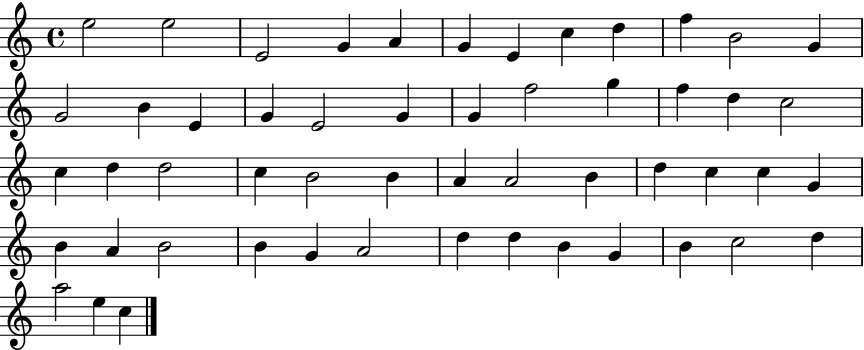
{
  \clef treble
  \time 4/4
  \defaultTimeSignature
  \key c \major
  e''2 e''2 | e'2 g'4 a'4 | g'4 e'4 c''4 d''4 | f''4 b'2 g'4 | \break g'2 b'4 e'4 | g'4 e'2 g'4 | g'4 f''2 g''4 | f''4 d''4 c''2 | \break c''4 d''4 d''2 | c''4 b'2 b'4 | a'4 a'2 b'4 | d''4 c''4 c''4 g'4 | \break b'4 a'4 b'2 | b'4 g'4 a'2 | d''4 d''4 b'4 g'4 | b'4 c''2 d''4 | \break a''2 e''4 c''4 | \bar "|."
}